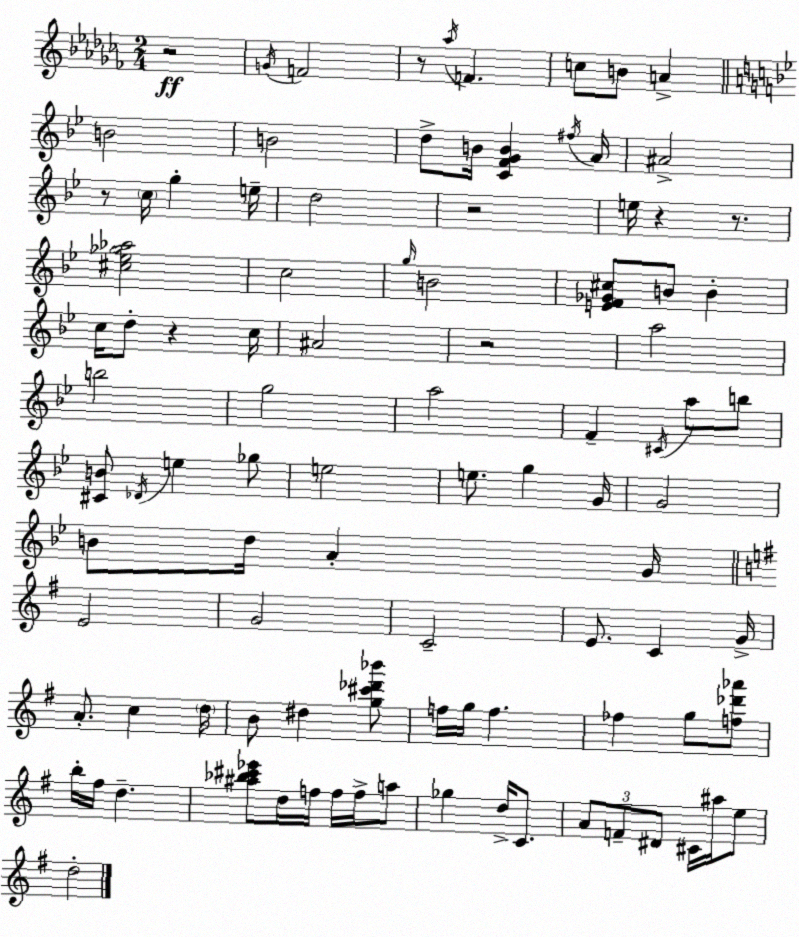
X:1
T:
M:2/4
L:1/8
K:Abm
!ff!z4 | {/=G/2} =F4 | z {/a/2} =F3 | =c =B !accent!=A2 ||
K:Bb
=B4 | =B4 | !accent!d =B/2 [CFG=B]2 {/^f/2} A/2 | !accent!^A4 |
z c/2 .g2 !tenuto!=e/2 | d4 | z4 | =e/2 z2 z3/2 |
[^ce_g_a]4 | c4 | {g/2} =B4 | [=EF_G^c] =B .=B2 |
c/2 .d z2 c/2 | ^A4 | z4 | a4 |
=b4 | g4 | a4 | !tenuto!F2 {/^C/2} a =b |
[^C=B] {/_D/2} =e2 _g | =e4 | =e3/2 g2 G/2 | G4 |
=B d/2 .A2 G/2 ||
K:G
E4 | G4 | !tenuto!C4 | E3/2 C2 !accent!G/2 |
.A3/2 c2 d/2 | B ^d2 [g^c'_d'_b'] | =f/2 g/2 =f3 | _f2 g [=f_d'_a'] |
.b/2 f/2 !tenuto!d3 | [^a_b^c'_e'] d/2 =f/2 =f/2 !accent!=f/2 =a | _g2 !accent!d/2 C3/2 | (3A !tenuto!=F ^D ^C/2 ^a/2 e |
.d4 |]